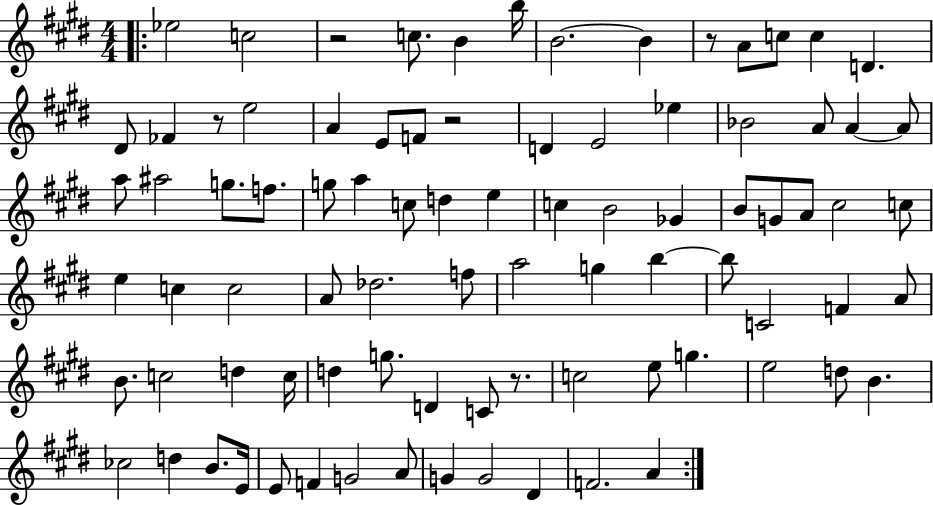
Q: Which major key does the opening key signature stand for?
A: E major